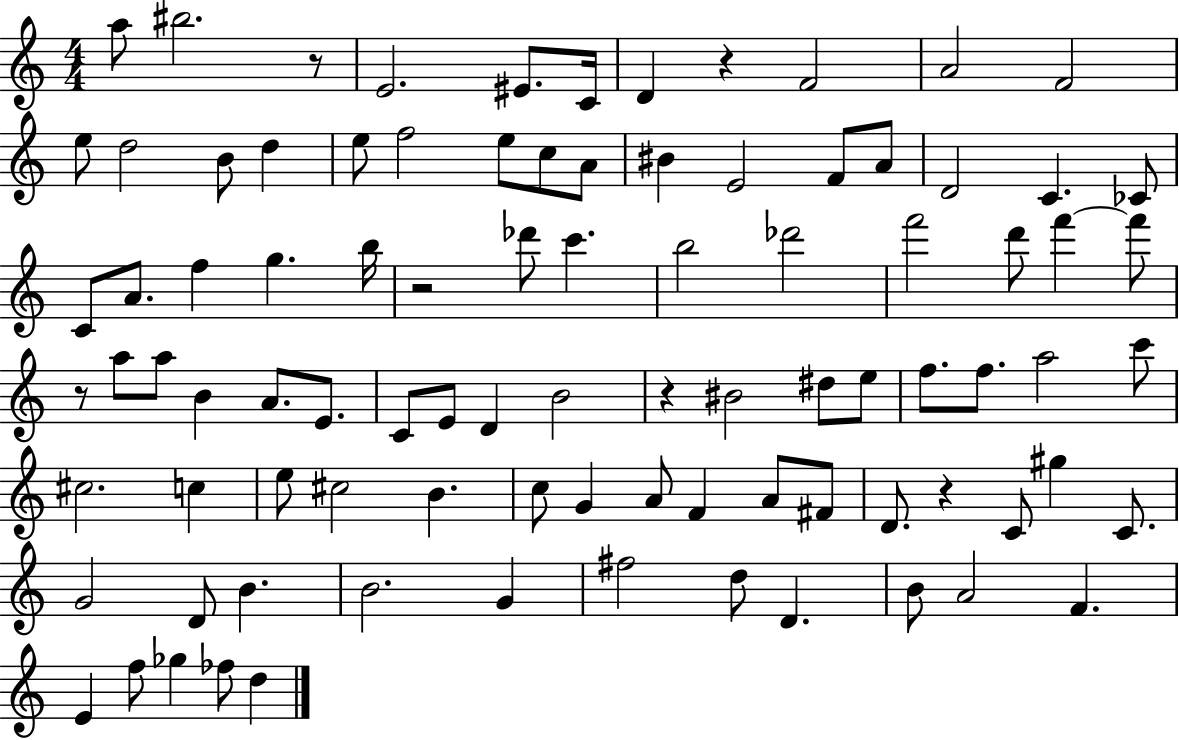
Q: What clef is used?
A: treble